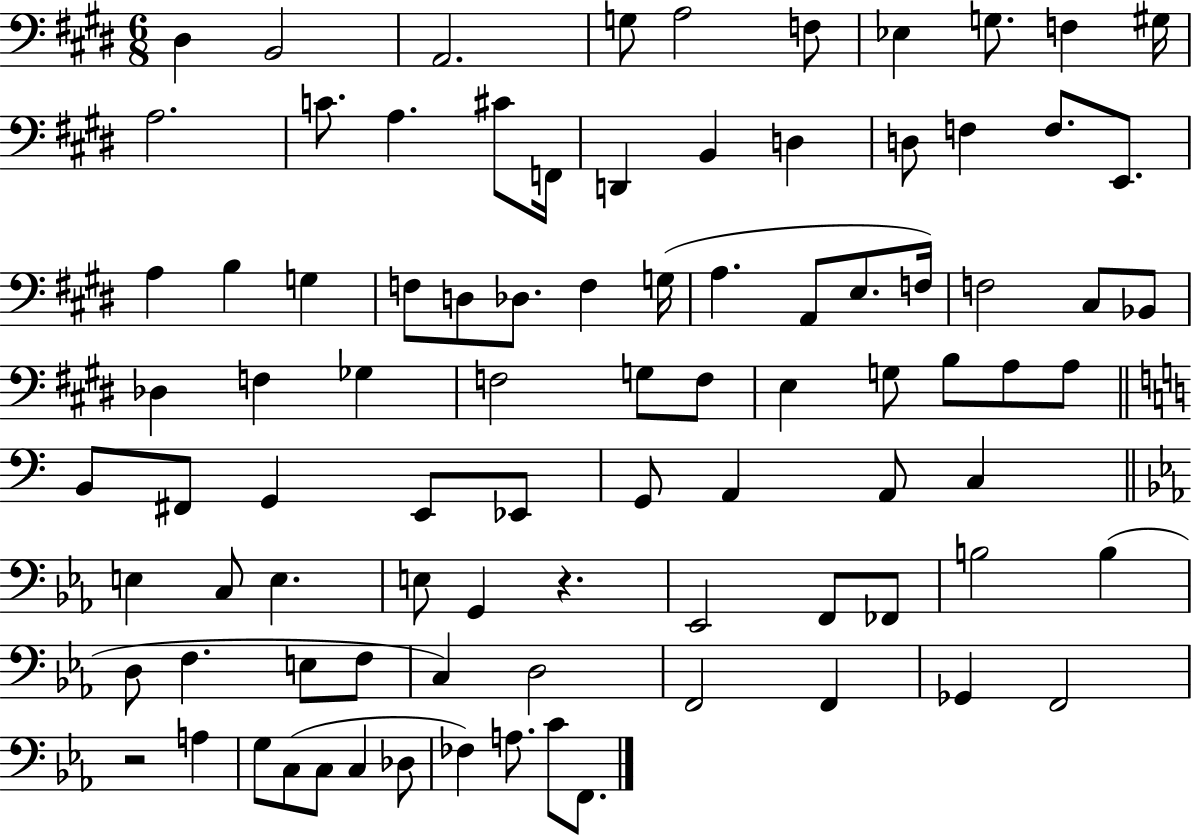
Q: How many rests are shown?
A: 2